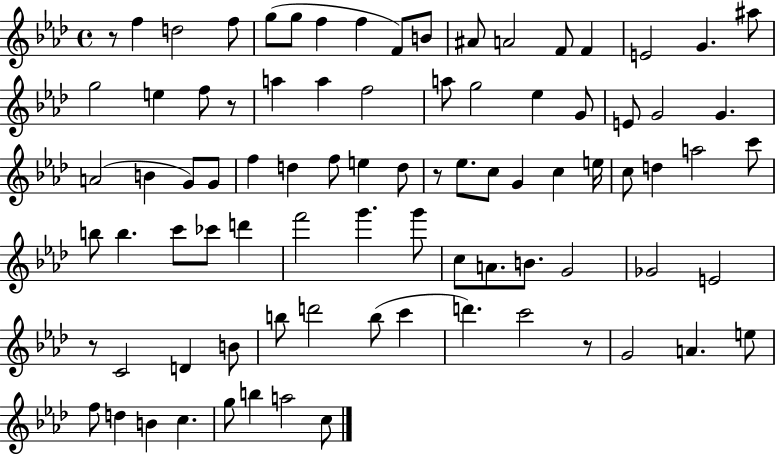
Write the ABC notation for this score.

X:1
T:
M:C
L:1/8
K:Ab
z f2 =d4 f | (g g f2 f2 F) =B | ^A =A4 F F2 | =E4 G3 ^a |
g4 =e2 f z | =a2 =a2 f4 | =a g4 e2 G | =E G4 G3 |
(=A4 =B2 G) G | f2 =d2 f =e2 =d | z e3/2 c G2 c2 =e/2 | c =d2 =a4 c' |
=b =b3 c' _c' =d'2 | f'4 g'3 g' | c =A3/2 =B3/2 G4 | _G4 =E4 |
z C4 =D2 =B | =b =d'4 (=b c'2 | =d'3) c'4 z | G4 =A3 =e |
f =d2 =B2 c3 | g =b2 =a4 c |]